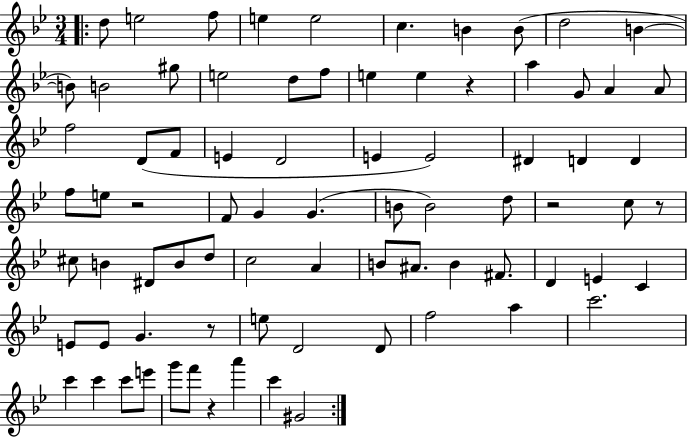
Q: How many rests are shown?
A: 6